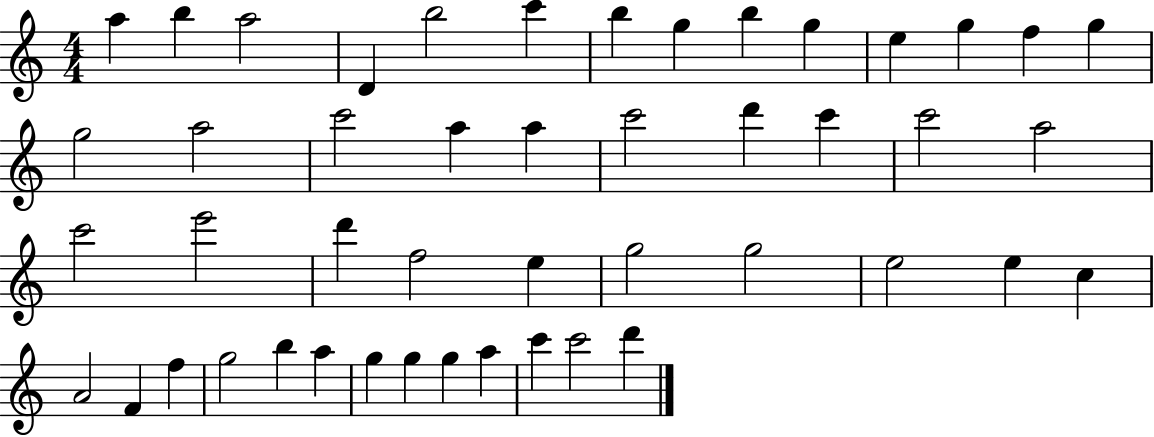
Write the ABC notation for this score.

X:1
T:
M:4/4
L:1/8
K:C
a2 b2 a4 | D2 b4 c'2 | b2 g2 b2 g2 | e2 g2 f2 g2 |
g4 a4 | c'4 a2 a2 | c'4 d'2 c'2 | c'4 a4 |
c'4 e'4 | d'2 f4 e2 | g4 g4 | e4 e2 c2 |
A4 F2 f2 | g4 b2 a2 | g2 g2 g2 a2 | c'2 c'4 d'2 |]